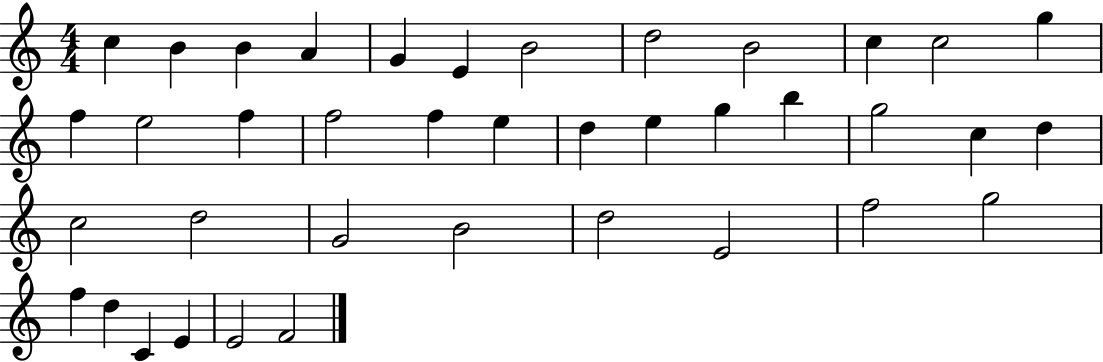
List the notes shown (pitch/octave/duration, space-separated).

C5/q B4/q B4/q A4/q G4/q E4/q B4/h D5/h B4/h C5/q C5/h G5/q F5/q E5/h F5/q F5/h F5/q E5/q D5/q E5/q G5/q B5/q G5/h C5/q D5/q C5/h D5/h G4/h B4/h D5/h E4/h F5/h G5/h F5/q D5/q C4/q E4/q E4/h F4/h